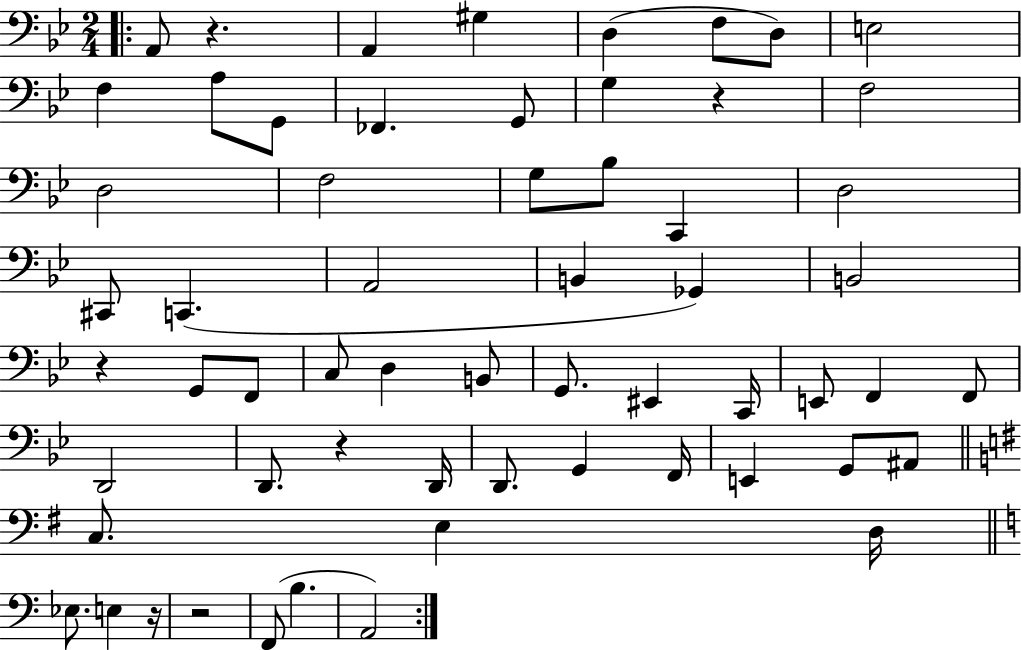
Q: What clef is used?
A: bass